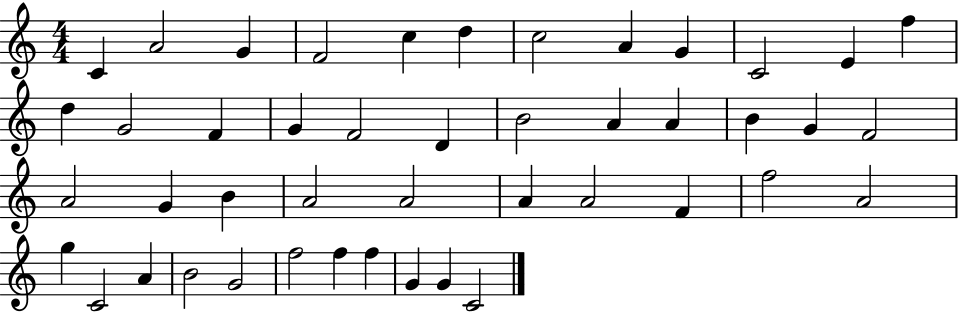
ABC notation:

X:1
T:
M:4/4
L:1/8
K:C
C2 A4 G2 | F4 c2 d2 | c4 A2 G2 | C4 E2 f2 |
d2 G4 F2 | G2 F4 D2 | B4 A2 A2 | B2 G2 F4 |
A4 G2 B2 | A4 A4 | A2 A4 F2 | f4 A4 |
g2 C4 A2 | B4 G4 | f4 f2 f2 | G2 G2 C4 |]